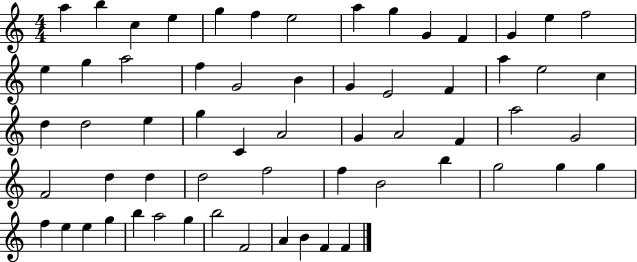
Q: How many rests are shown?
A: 0